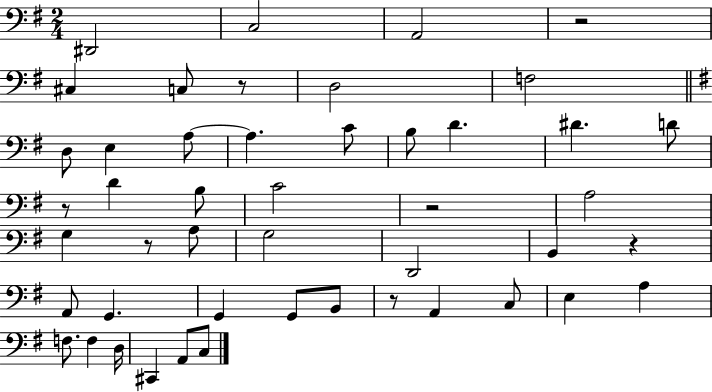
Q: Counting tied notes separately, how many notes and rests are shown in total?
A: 47